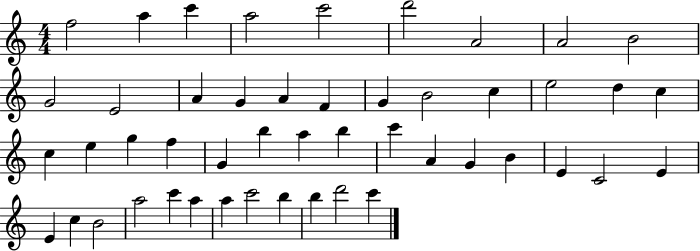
X:1
T:
M:4/4
L:1/8
K:C
f4 a2 c'2 | a4 c'4 | d'4 A4 | A4 B4 |
G4 E4 | A2 G2 A2 F2 | G2 B4 c2 | e4 d2 c2 |
c2 e2 g2 f2 | G2 b2 a2 b2 | c'2 A2 G2 B2 | E2 C4 E2 |
E2 c2 B4 | a4 c'2 a2 | a2 c'4 b2 | b2 d'4 c'2 |]